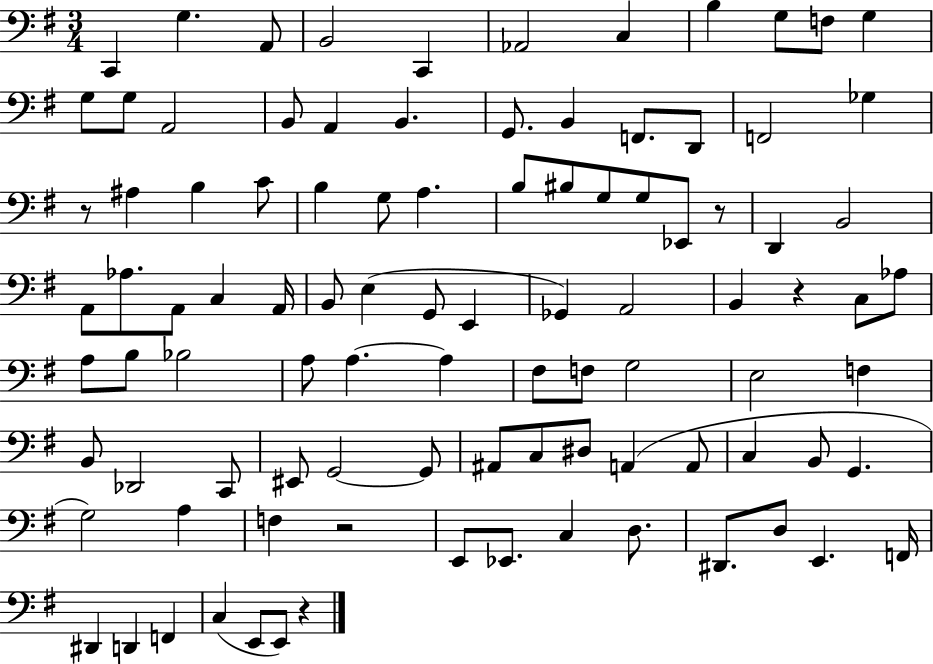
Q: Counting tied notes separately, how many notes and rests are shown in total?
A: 97